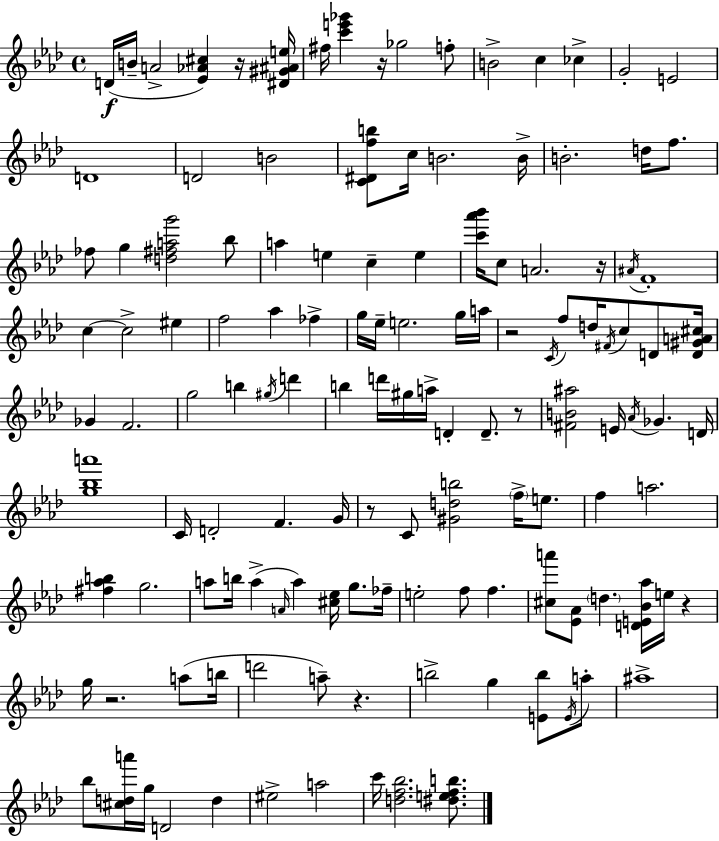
D4/s B4/s A4/h [Eb4,Ab4,C#5]/q R/s [D#4,G#4,A#4,E5]/s F#5/s [C6,E6,Gb6]/q R/s Gb5/h F5/e B4/h C5/q Cb5/q G4/h E4/h D4/w D4/h B4/h [C4,D#4,F5,B5]/e C5/s B4/h. B4/s B4/h. D5/s F5/e. Fb5/e G5/q [D5,F#5,A5,G6]/h Bb5/e A5/q E5/q C5/q E5/q [C6,Ab6,Bb6]/s C5/e A4/h. R/s {A#4/s} F4/w C5/q C5/h E#5/q F5/h Ab5/q Fb5/q G5/s Eb5/s E5/h. G5/s A5/s R/h {C4/s} F5/e D5/s {F#4/s} C5/e D4/e [D4,G#4,A4,C#5]/s Gb4/q F4/h. G5/h B5/q {G#5/s} D6/q B5/q D6/s G#5/s A5/s D4/q D4/e. R/e [F#4,B4,A#5]/h E4/s {Ab4/s} Gb4/q. D4/s [G5,Bb5,A6]/w C4/s D4/h F4/q. G4/s R/e C4/e [G#4,D5,B5]/h F5/s E5/e. F5/q A5/h. [F#5,Ab5,B5]/q G5/h. A5/e B5/s A5/q {A4/s} A5/q [C#5,Eb5]/s G5/e. Fb5/s E5/h F5/e F5/q. [C#5,A6]/e [Eb4,Ab4]/e D5/q. [D4,E4,Bb4,Ab5]/s E5/s R/q G5/s R/h. A5/e B5/s D6/h A5/e R/q. B5/h G5/q [E4,B5]/e {E4/s} A5/e A#5/w Bb5/e [C#5,D5,A6]/s G5/s D4/h D5/q E#5/h A5/h C6/s [D5,F5,Bb5]/h. [D#5,E5,F5,B5]/e.